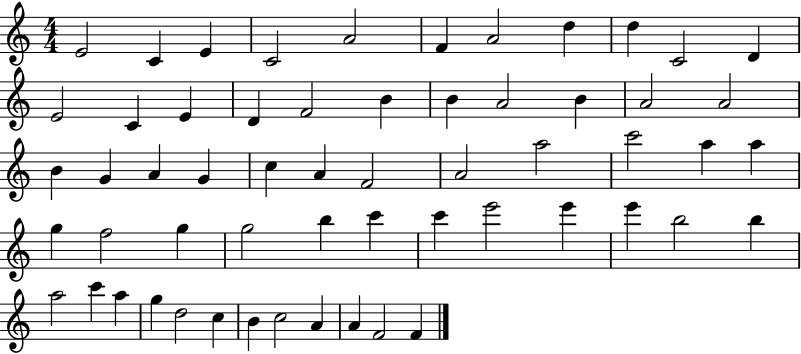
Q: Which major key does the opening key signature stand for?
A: C major